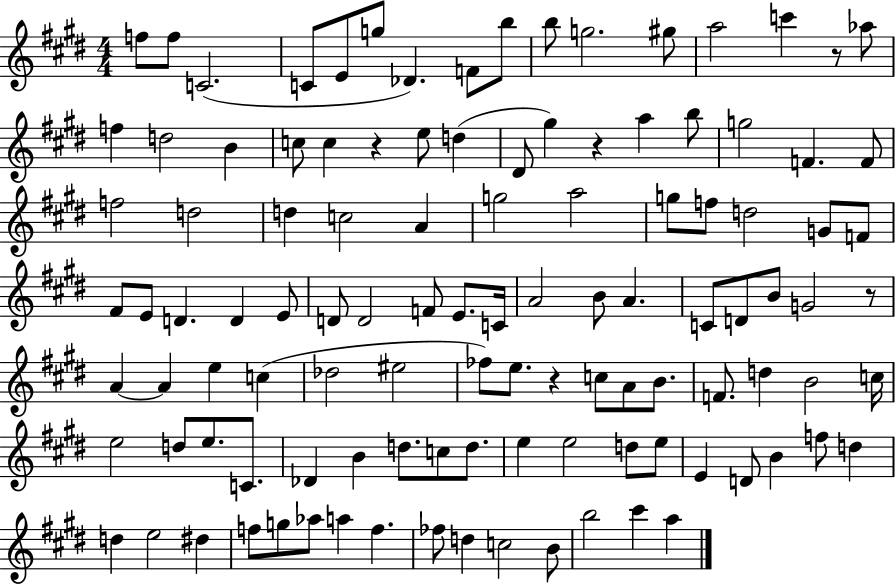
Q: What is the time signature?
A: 4/4